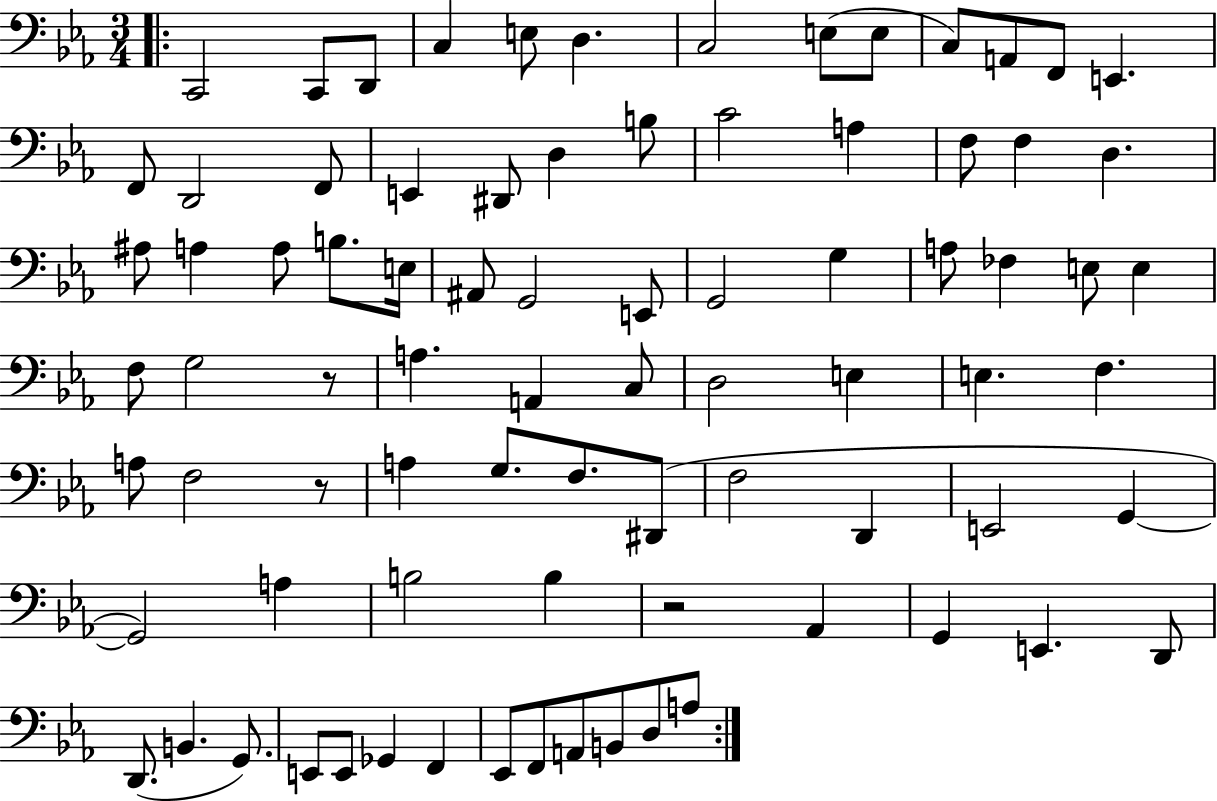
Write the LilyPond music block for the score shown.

{
  \clef bass
  \numericTimeSignature
  \time 3/4
  \key ees \major
  \repeat volta 2 { \bar ".|:" c,2 c,8 d,8 | c4 e8 d4. | c2 e8( e8 | c8) a,8 f,8 e,4. | \break f,8 d,2 f,8 | e,4 dis,8 d4 b8 | c'2 a4 | f8 f4 d4. | \break ais8 a4 a8 b8. e16 | ais,8 g,2 e,8 | g,2 g4 | a8 fes4 e8 e4 | \break f8 g2 r8 | a4. a,4 c8 | d2 e4 | e4. f4. | \break a8 f2 r8 | a4 g8. f8. dis,8( | f2 d,4 | e,2 g,4~ | \break g,2) a4 | b2 b4 | r2 aes,4 | g,4 e,4. d,8 | \break d,8.( b,4. g,8.) | e,8 e,8 ges,4 f,4 | ees,8 f,8 a,8 b,8 d8 a8 | }
}